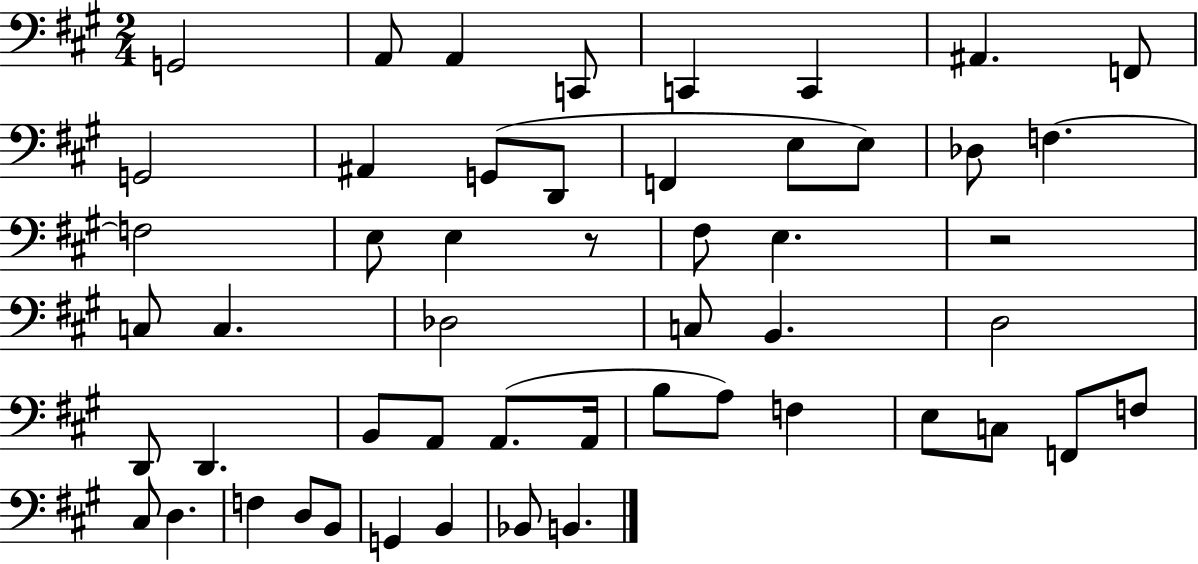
{
  \clef bass
  \numericTimeSignature
  \time 2/4
  \key a \major
  g,2 | a,8 a,4 c,8 | c,4 c,4 | ais,4. f,8 | \break g,2 | ais,4 g,8( d,8 | f,4 e8 e8) | des8 f4.~ | \break f2 | e8 e4 r8 | fis8 e4. | r2 | \break c8 c4. | des2 | c8 b,4. | d2 | \break d,8 d,4. | b,8 a,8 a,8.( a,16 | b8 a8) f4 | e8 c8 f,8 f8 | \break cis8 d4. | f4 d8 b,8 | g,4 b,4 | bes,8 b,4. | \break \bar "|."
}